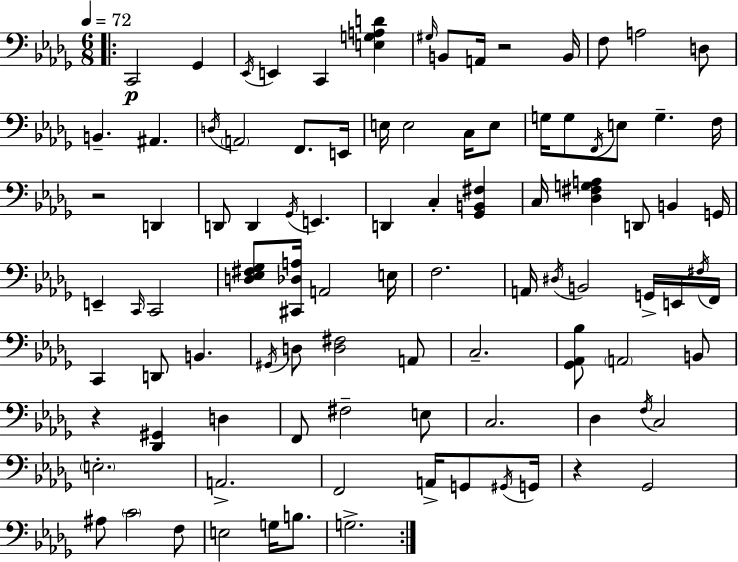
{
  \clef bass
  \numericTimeSignature
  \time 6/8
  \key bes \minor
  \tempo 4 = 72
  \repeat volta 2 { \bar ".|:" c,2\p ges,4 | \acciaccatura { ees,16 } e,4 c,4 <e g a d'>4 | \grace { gis16 } b,8 a,16 r2 b,16 | f8 a2 d8 | \break b,4.-- ais,4. | \acciaccatura { d16 } \parenthesize a,2 f,8. e,16 | e16 e2 c16 e8 | g16 g8 \acciaccatura { f,16 } e8 g4.-- f16 | \break r2 d,4 | d,8 d,4 \acciaccatura { ges,16 } e,4. | d,4 c4-. <ges, b, fis>4 | c16 <des fis g a>4 d,8 b,4 g,16 | \break e,4-- \grace { c,16 } c,2 | <d ees fis ges>8 <cis, des a>16 a,2 e16 | f2. | a,16 \acciaccatura { dis16 } b,2 g,16-> e,16 \acciaccatura { fis16 } f,16 | \break c,4 d,8 b,4. | \acciaccatura { gis,16 } d8 <d fis>2 a,8 | c2.-- | <ges, aes, bes>8 \parenthesize a,2 b,8 | \break r4 <des, gis,>4 d4 | f,8 fis2-- e8 | c2. | des4 \acciaccatura { f16 } c2 | \break \parenthesize e2.-. | a,2.-> | f,2 a,16-> g,8 \acciaccatura { gis,16 } g,16 | r4 ges,2 | \break ais8 \parenthesize c'2 f8 | e2 g16 b8. | g2.-> | }
}